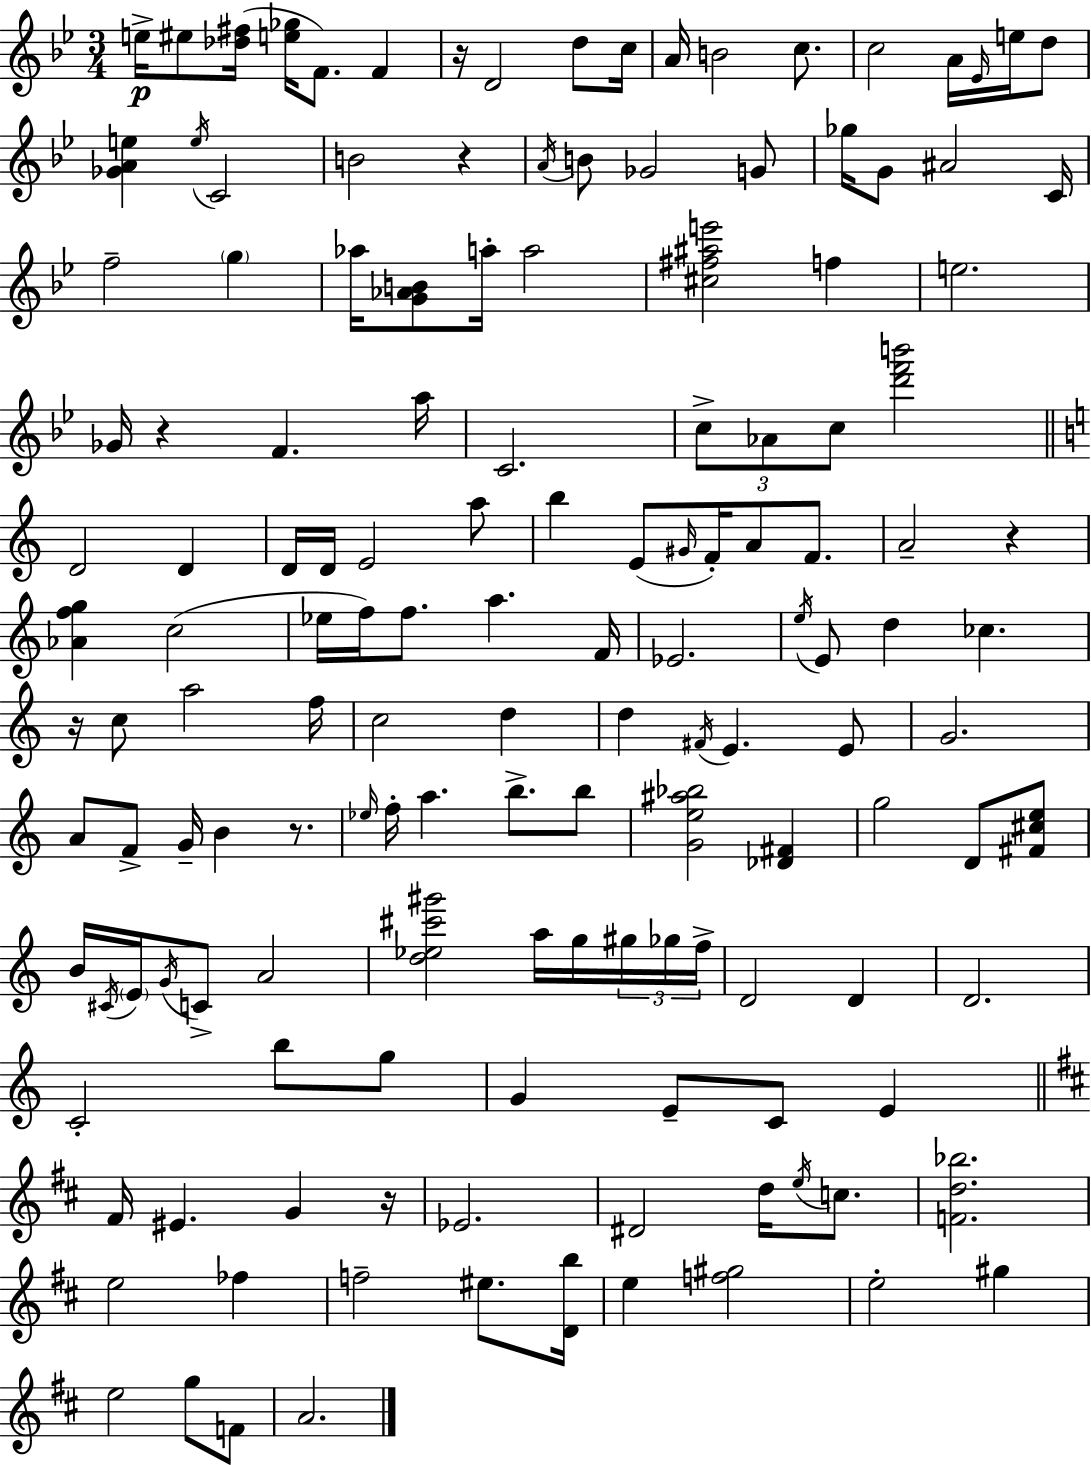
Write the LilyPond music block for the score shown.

{
  \clef treble
  \numericTimeSignature
  \time 3/4
  \key g \minor
  e''16->\p eis''8 <des'' fis''>16( <e'' ges''>16 f'8.) f'4 | r16 d'2 d''8 c''16 | a'16 b'2 c''8. | c''2 a'16 \grace { ees'16 } e''16 d''8 | \break <ges' a' e''>4 \acciaccatura { e''16 } c'2 | b'2 r4 | \acciaccatura { a'16 } b'8 ges'2 g'8 | ges''16 g'8 ais'2 c'16 | \break f''2-- \parenthesize g''4 | aes''16 <g' aes' b'>8 a''16-. a''2 | <cis'' fis'' ais'' e'''>2 f''4 | e''2. | \break ges'16 r4 f'4. a''16 | c'2. | \tuplet 3/2 { c''8-> aes'8 c''8 } <d''' f''' b'''>2 | \bar "||" \break \key c \major d'2 d'4 | d'16 d'16 e'2 a''8 | b''4 e'8( \grace { gis'16 } f'16-.) a'8 f'8. | a'2-- r4 | \break <aes' f'' g''>4 c''2( | ees''16 f''16) f''8. a''4. f'16 | ees'2. | \acciaccatura { e''16 } e'8 d''4 ces''4. | \break r16 c''8 a''2 f''16 | c''2 d''4 | d''4 \acciaccatura { fis'16 } e'4. e'8 | g'2. | \break a'8 f'8-> g'16-- b'4 r8. | \grace { ees''16 } f''16-. a''4. b''8.-> b''8 | <g' e'' ais'' bes''>2 <des' fis'>4 | g''2 d'8 <fis' cis'' e''>8 | \break b'16 \acciaccatura { cis'16 } \parenthesize e'16 \acciaccatura { g'16 } c'8-> a'2 | <d'' ees'' cis''' gis'''>2 a''16 g''16 \tuplet 3/2 { gis''16 ges''16 f''16-> } | d'2 d'4 | d'2. | \break c'2-. b''8 g''8 | g'4 e'8-- c'8 e'4 | \bar "||" \break \key b \minor fis'16 eis'4. g'4 r16 | ees'2. | dis'2 d''16 \acciaccatura { e''16 } c''8. | <f' d'' bes''>2. | \break e''2 fes''4 | f''2-- eis''8. <d' b''>16 | e''4 <f'' gis''>2 | e''2-. gis''4 | \break e''2 g''8 f'8 | a'2. | \bar "|."
}